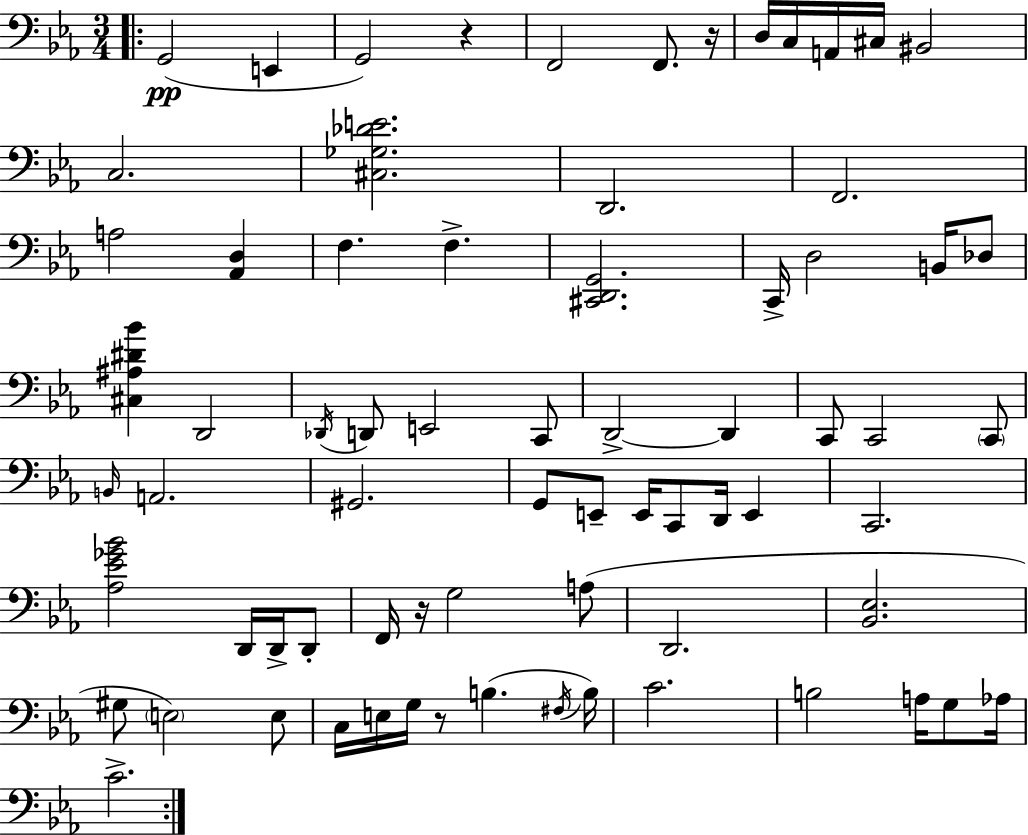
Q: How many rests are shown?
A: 4